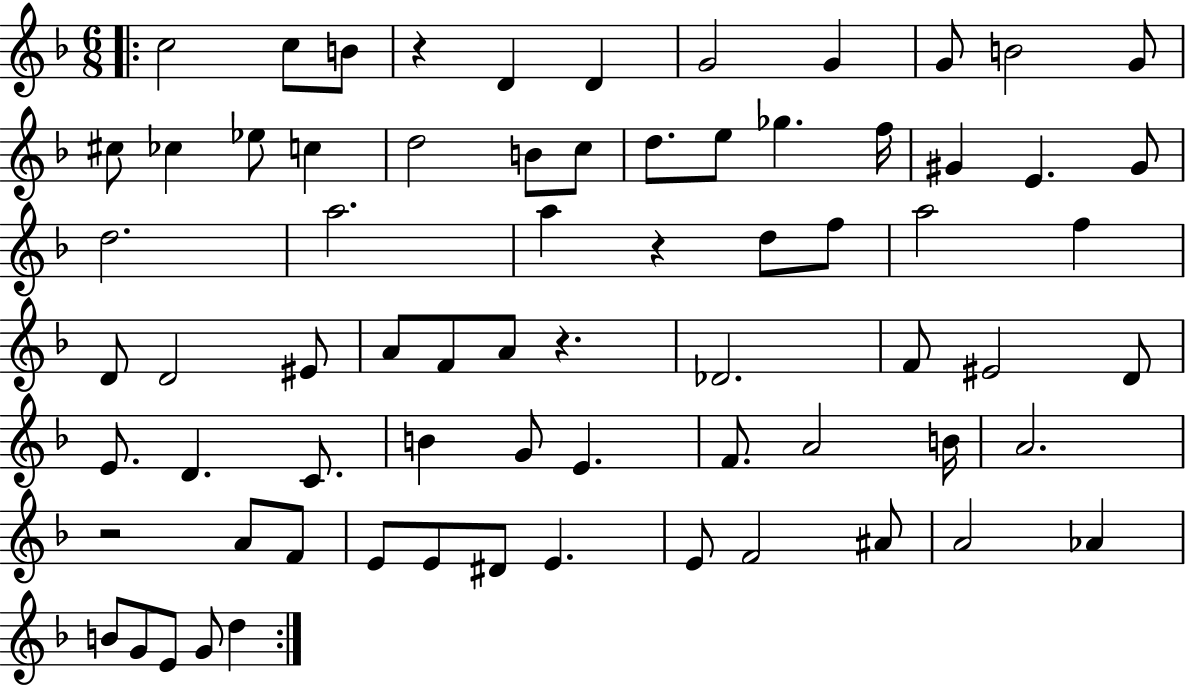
C5/h C5/e B4/e R/q D4/q D4/q G4/h G4/q G4/e B4/h G4/e C#5/e Cb5/q Eb5/e C5/q D5/h B4/e C5/e D5/e. E5/e Gb5/q. F5/s G#4/q E4/q. G#4/e D5/h. A5/h. A5/q R/q D5/e F5/e A5/h F5/q D4/e D4/h E#4/e A4/e F4/e A4/e R/q. Db4/h. F4/e E#4/h D4/e E4/e. D4/q. C4/e. B4/q G4/e E4/q. F4/e. A4/h B4/s A4/h. R/h A4/e F4/e E4/e E4/e D#4/e E4/q. E4/e F4/h A#4/e A4/h Ab4/q B4/e G4/e E4/e G4/e D5/q